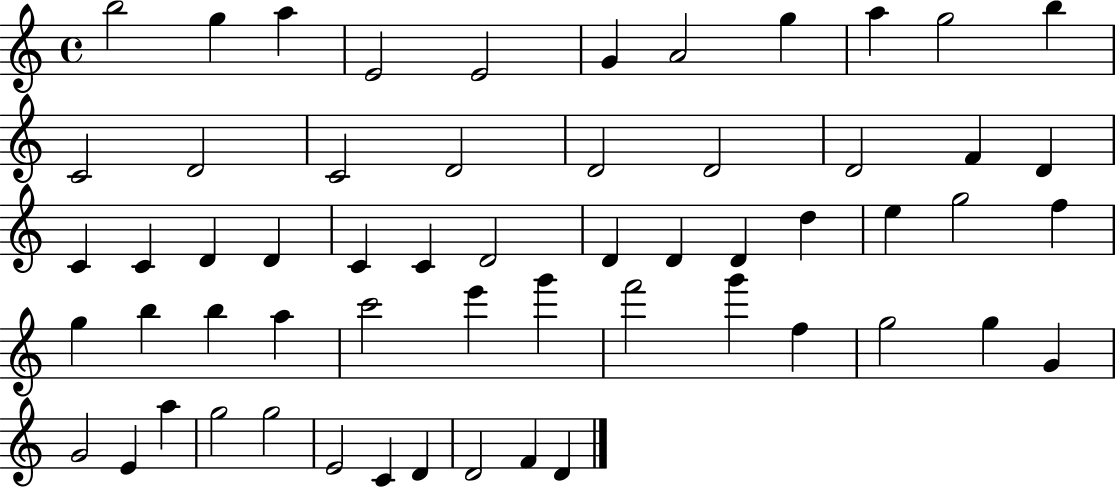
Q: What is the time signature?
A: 4/4